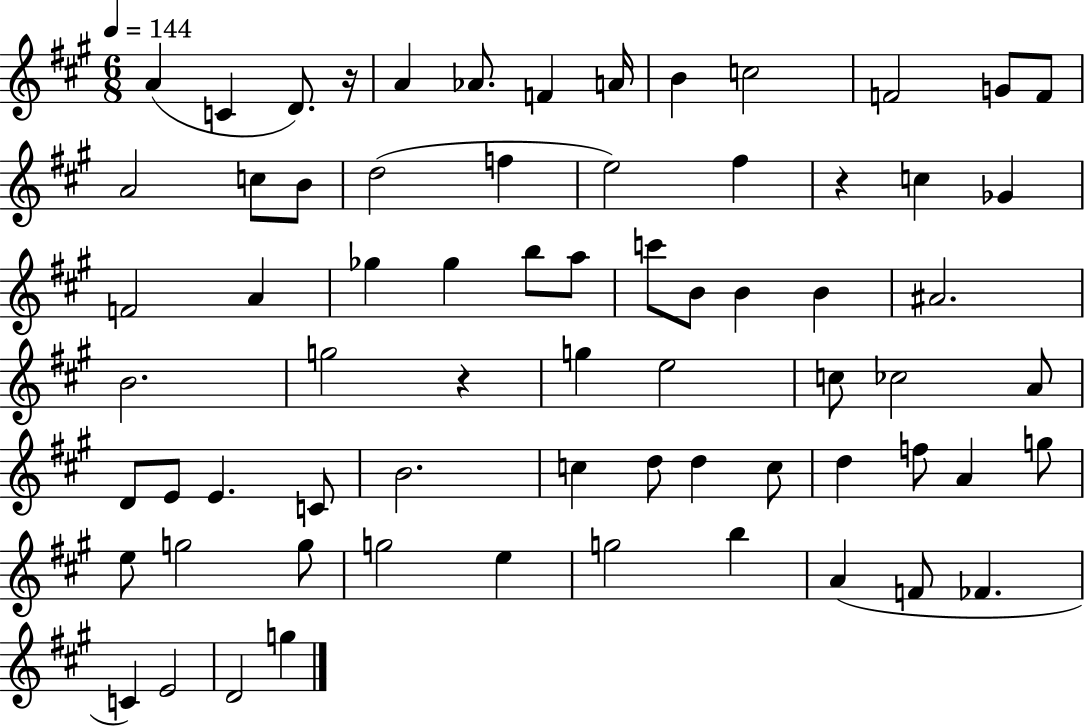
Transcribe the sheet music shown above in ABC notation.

X:1
T:
M:6/8
L:1/8
Q:1/4=144
K:A
(A2 =C2 D3/2) z/2 | A2 _A3/2 =F2 =A/2 | B2 =c4 | =F4 =G =F |
A4 =c B | (d4 =f2 | e4) f2 | z2 =c2 _G2 |
=F4 A2 | _g2 _g2 b a | =c' B B2 B2 | ^A6 |
B6 | =g4 z2 | =g2 e4 | =c _c4 A |
D E E3 =C | B6 | =c2 d d2 =c | d2 =f A2 =g |
e =g4 =g | =g4 e2 | =g4 b2 | (A2 =F _F3 |
=C2) E4 | D4 =g2 |]